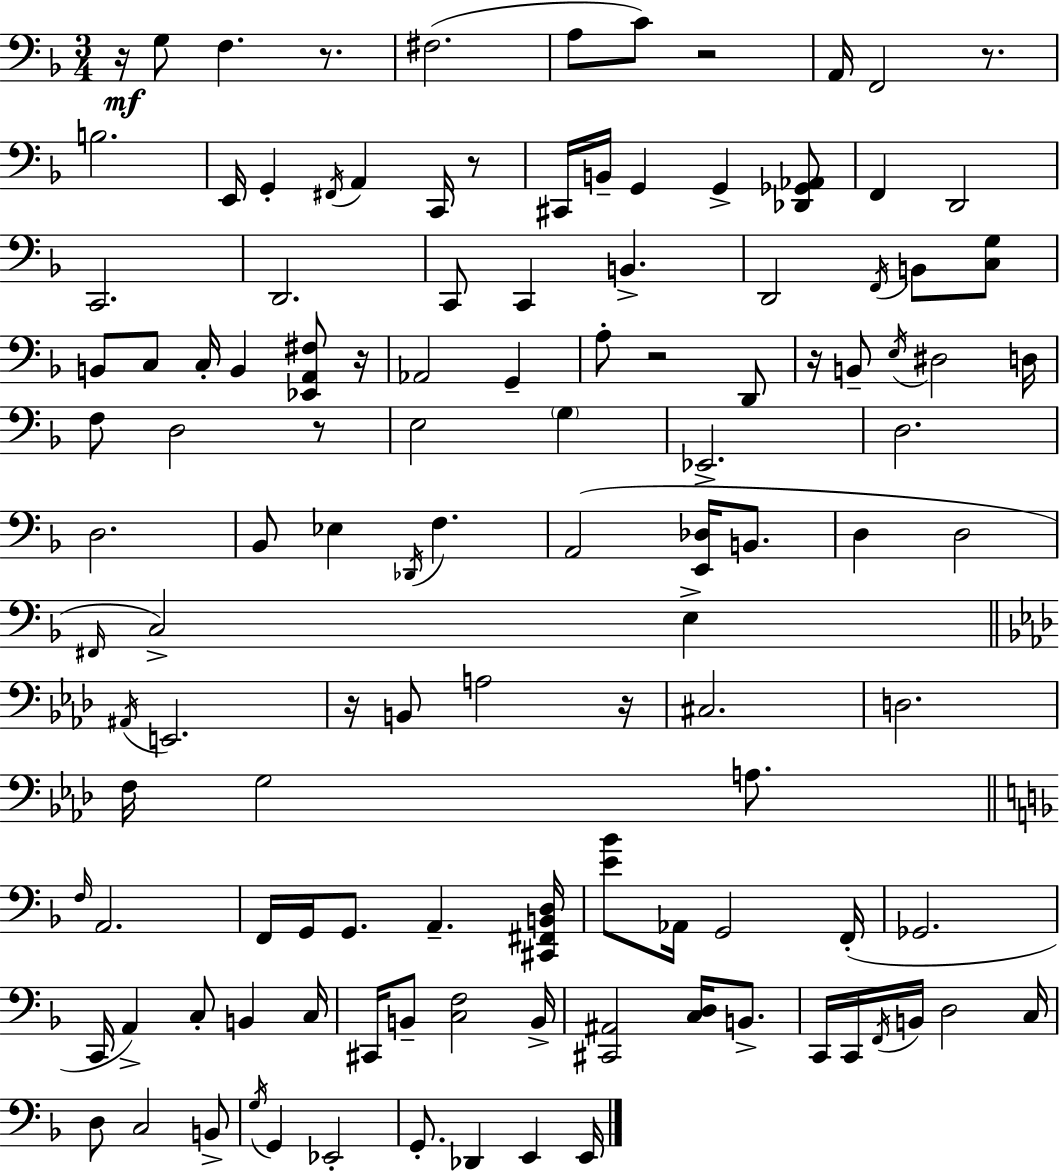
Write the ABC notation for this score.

X:1
T:
M:3/4
L:1/8
K:Dm clef=bass
!mf!z/2 G, F,3 z3/2 | (^F,6 | A, C) z4 | A,,/2 F,,4 z3/2 |
=B,6 | E,,/2 .G,,2 {/^F,,/2} A,,2 C,,/2 z | ^C,,/2 !tenuto!=B,,/2 G,,2 !accent!G,,2 [_D,,_G,,_A,,] | F,,2 D,,4 |
C,,6 | D,,6 | C,, C,,2 !accent!=B,,3 | D,,4 {/F,,/2} =B,, [C,G,] |
=B,, C, .C,/2 =B,,2 [_E,,A,,^F,] z/2 | _A,,4 !tenuto!G,,2 | .A, z4 D,, | z/2 !tenuto!=B,, {/E,/2} ^D,4 =D,/2 |
F, D,4 z | E,4 G,2 | !accent!_E,,6 | D,6 |
D,6 | B,, _E,2 {/_D,,/2} F,3 | (A,,4 [E,,_D,]/2 =B,,3/2 | D,2 D,4 |
{^F,,/2} !accent!C,4) !accent!E,2 ||
K:Fm clef=bass
{/^A,,/2} =E,,6 | z/2 =B,, =A,4 z/2 | ^C,6 | =D,6 |
F,/2 G,4 =A,3/2 ||
K:F clef=bass
{F,/2} A,,6 | F,,/2 G,,/2 G,,3/2 !tenuto!A,,3 [^C,,^F,,=B,,D,]/2 | [EB] _A,,/2 G,,4 (.F,,/2 | _G,,6 |
C,,/2 !accent!A,,2) .C, =B,,2 C,/2 | ^C,,/2 !tenuto!=B,, [=C,F,]4 !accent!=B,,/2 | [^C,,^A,,]4 [=C,D,]/2 !accent!=B,,3/2 | C,,/2 C,,/2 {/F,,/2} =B,,/2 D,4 C,/2 |
D, C,4 !accent!=B,, | {/G,/2} G,,2 ._E,,4 | .G,,3/2 _D,,2 E,,2 E,,/2 |]